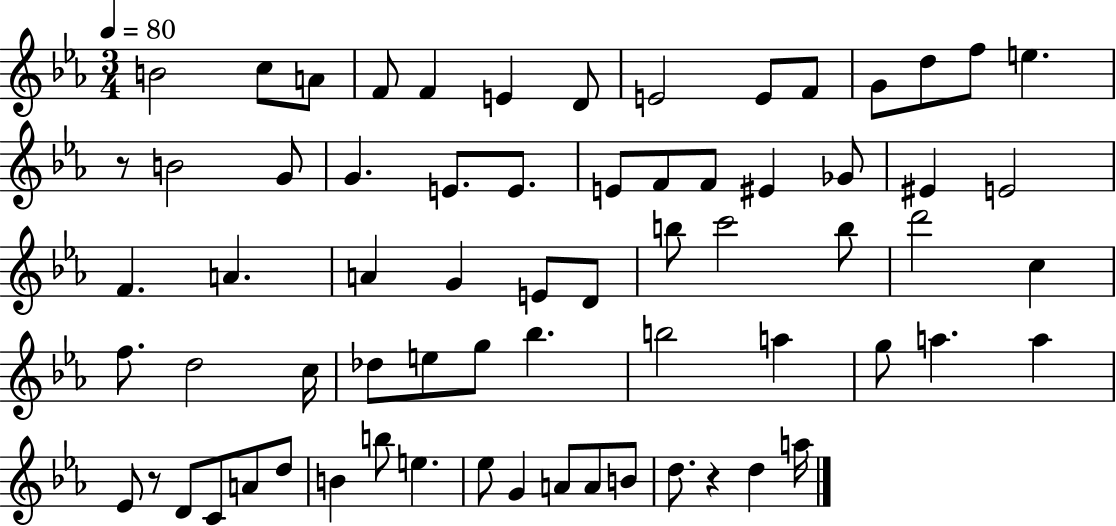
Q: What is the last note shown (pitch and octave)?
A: A5